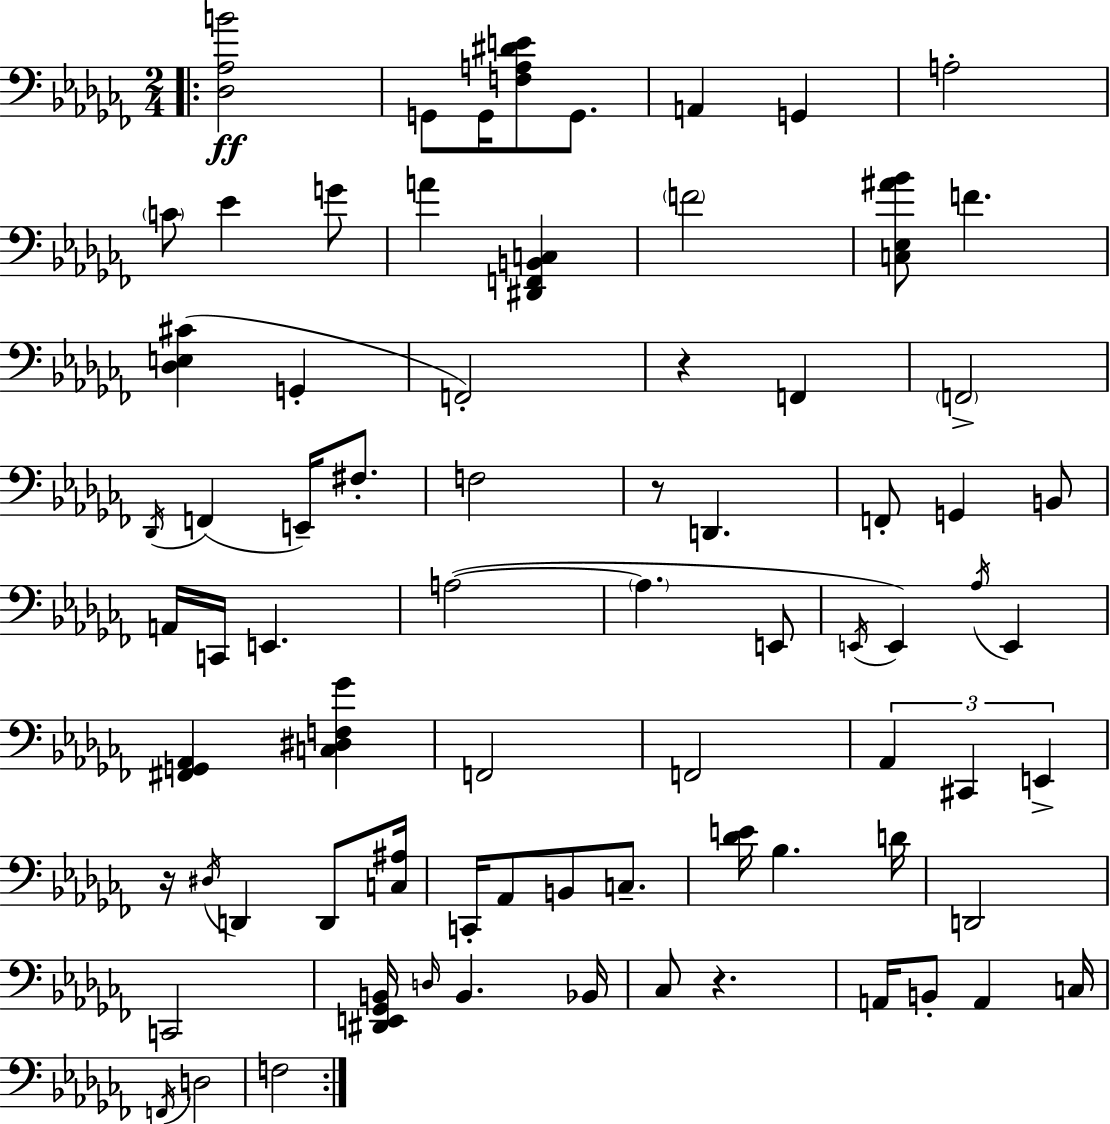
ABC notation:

X:1
T:
M:2/4
L:1/8
K:Abm clef=bass
|: !ff![D,A,=B]4 | =G,, =G,,/2 [=F,=A,^D=E] =G,,3/2 | =A,,2 =G,,2 | .=A,4 |
=C E2 =G | =A2 [^D,,=F,,=B,,=C,]2 | =F4 | [=C,E,^AB] =F3 |
([D,=E,^C]2 .=G,,2 | .=F,,4) | z2 =F,,2 | !accent!=F,,4 |
{/D,,/2} (=F,,2 !tenuto!=E,,/2) .^F,3/2 | =F,4 | z =D,,3 | .=F,, =G,,2 =B,, |
=A,,/2 =C,,/2 =E,,3 | (=A,4- | =A,3 =E,, | {/=E,,/2} =E,,2) {/A,/2} =E,,2 |
[^F,,=G,,A,,]2 [=C,^D,=F,_G]2 | =F,,4 | =F,,4 | (3A,,2 ^C,,2 !accent!=E,,2 |
z/2 {/^D,/2} =D,,2 =D,, [=C,^A,]/2 | .=C,,/2 A,, =B,, !tenuto!=C,3/2 | [D=E]/2 B,3 =D/2 | =D,,4 |
=C,,4 | [^D,,=E,,G,,=B,,]/2 {=D,/2} =B,,3 _B,,/2 | C, z3 | =A,,/2 .=B,, =A,,2 =C,/2 |
{/=F,,/2} =D,4 | =F,4 :|